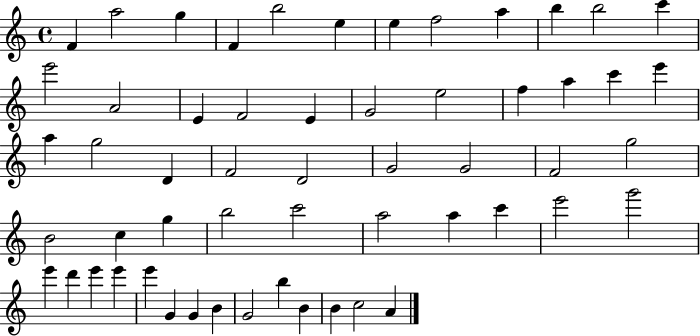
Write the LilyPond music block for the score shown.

{
  \clef treble
  \time 4/4
  \defaultTimeSignature
  \key c \major
  f'4 a''2 g''4 | f'4 b''2 e''4 | e''4 f''2 a''4 | b''4 b''2 c'''4 | \break e'''2 a'2 | e'4 f'2 e'4 | g'2 e''2 | f''4 a''4 c'''4 e'''4 | \break a''4 g''2 d'4 | f'2 d'2 | g'2 g'2 | f'2 g''2 | \break b'2 c''4 g''4 | b''2 c'''2 | a''2 a''4 c'''4 | e'''2 g'''2 | \break e'''4 d'''4 e'''4 e'''4 | e'''4 g'4 g'4 b'4 | g'2 b''4 b'4 | b'4 c''2 a'4 | \break \bar "|."
}